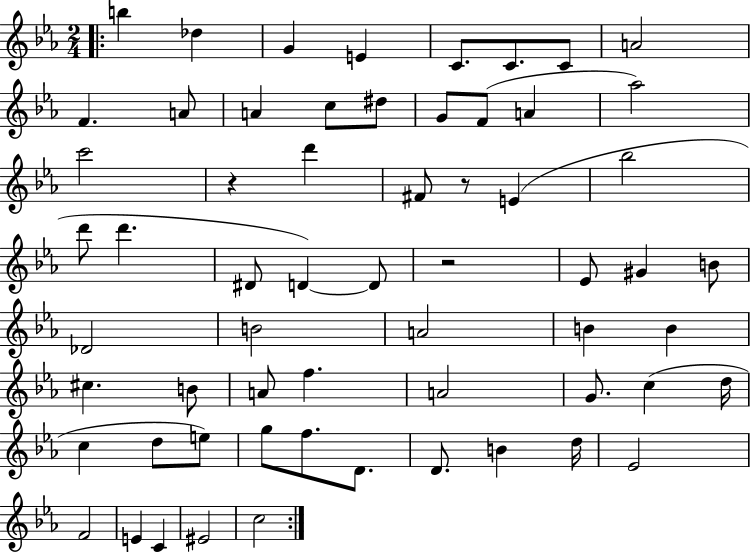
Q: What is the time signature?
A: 2/4